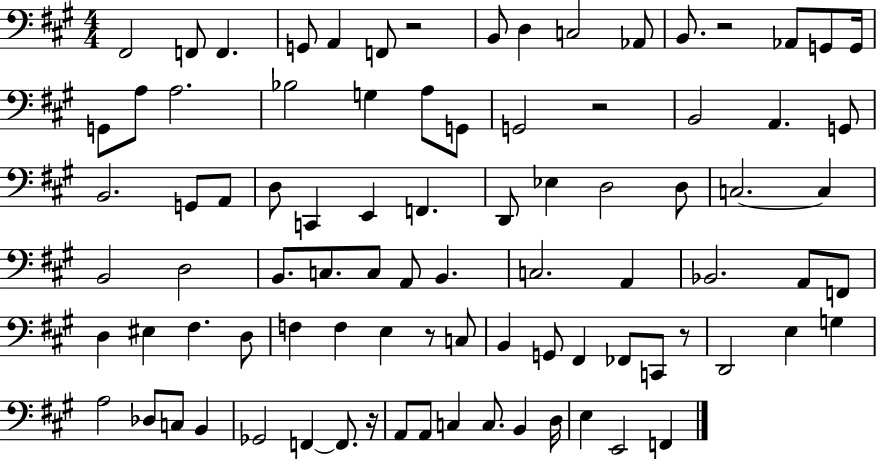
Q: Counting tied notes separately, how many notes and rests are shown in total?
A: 88